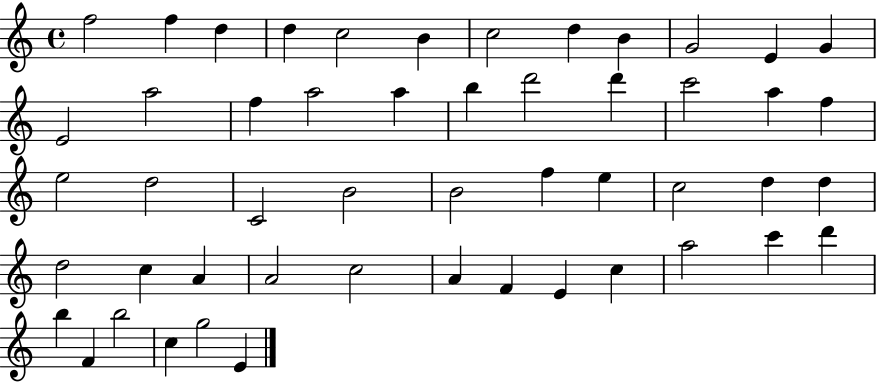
{
  \clef treble
  \time 4/4
  \defaultTimeSignature
  \key c \major
  f''2 f''4 d''4 | d''4 c''2 b'4 | c''2 d''4 b'4 | g'2 e'4 g'4 | \break e'2 a''2 | f''4 a''2 a''4 | b''4 d'''2 d'''4 | c'''2 a''4 f''4 | \break e''2 d''2 | c'2 b'2 | b'2 f''4 e''4 | c''2 d''4 d''4 | \break d''2 c''4 a'4 | a'2 c''2 | a'4 f'4 e'4 c''4 | a''2 c'''4 d'''4 | \break b''4 f'4 b''2 | c''4 g''2 e'4 | \bar "|."
}